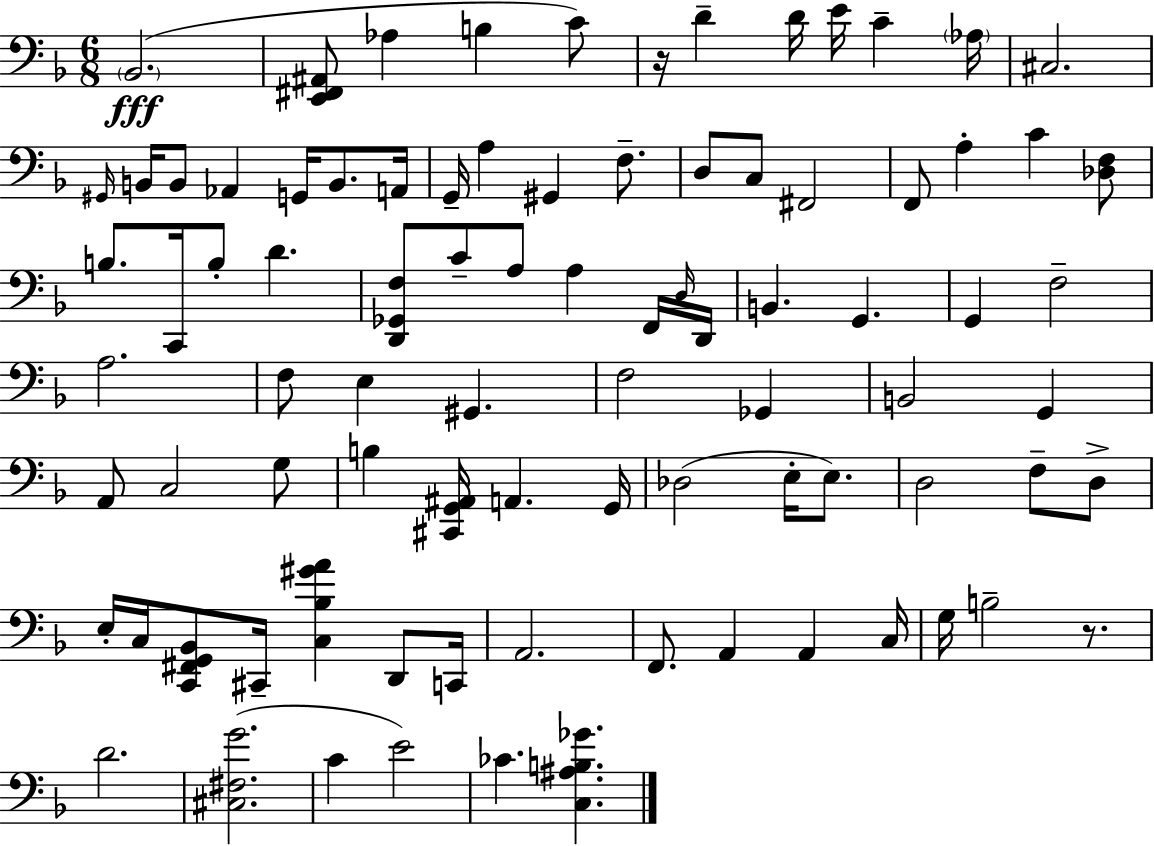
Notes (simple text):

Bb2/h. [E2,F#2,A#2]/e Ab3/q B3/q C4/e R/s D4/q D4/s E4/s C4/q Ab3/s C#3/h. {G#2/s} B2/s B2/e Ab2/q G2/s B2/e. A2/s G2/s A3/q G#2/q F3/e. D3/e C3/e F#2/h F2/e A3/q C4/q [Db3,F3]/e B3/e. C2/s B3/e D4/q. [D2,Gb2,F3]/e C4/e A3/e A3/q F2/s {D3/s} D2/s B2/q. G2/q. G2/q F3/h A3/h. F3/e E3/q G#2/q. F3/h Gb2/q B2/h G2/q A2/e C3/h G3/e B3/q [C#2,G2,A#2]/s A2/q. G2/s Db3/h E3/s E3/e. D3/h F3/e D3/e E3/s C3/s [C2,F#2,G2,Bb2]/e C#2/s [C3,Bb3,G#4,A4]/q D2/e C2/s A2/h. F2/e. A2/q A2/q C3/s G3/s B3/h R/e. D4/h. [C#3,F#3,G4]/h. C4/q E4/h Cb4/q. [C3,A#3,B3,Gb4]/q.